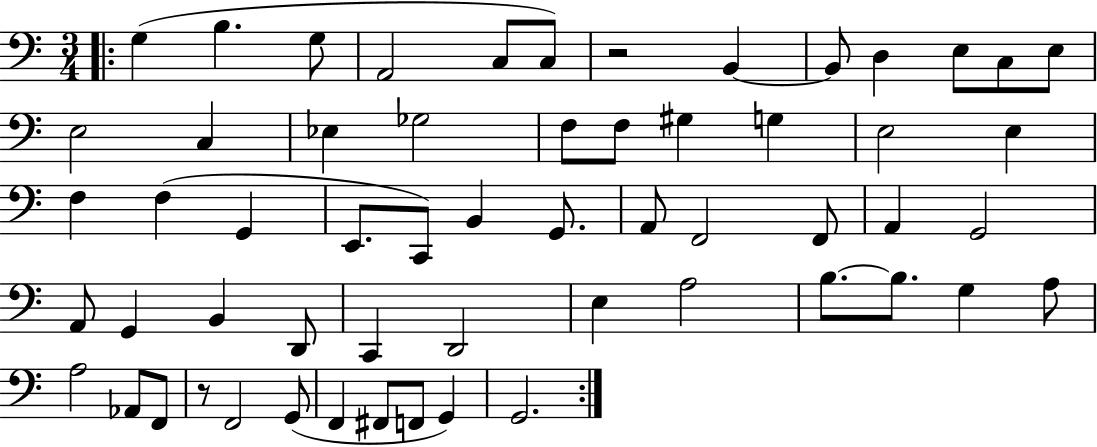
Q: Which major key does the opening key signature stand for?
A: C major